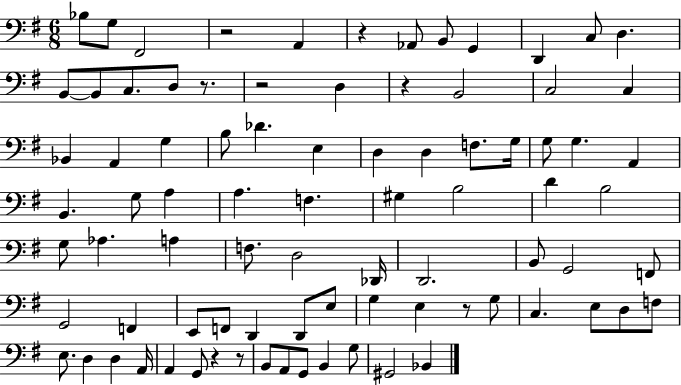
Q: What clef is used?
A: bass